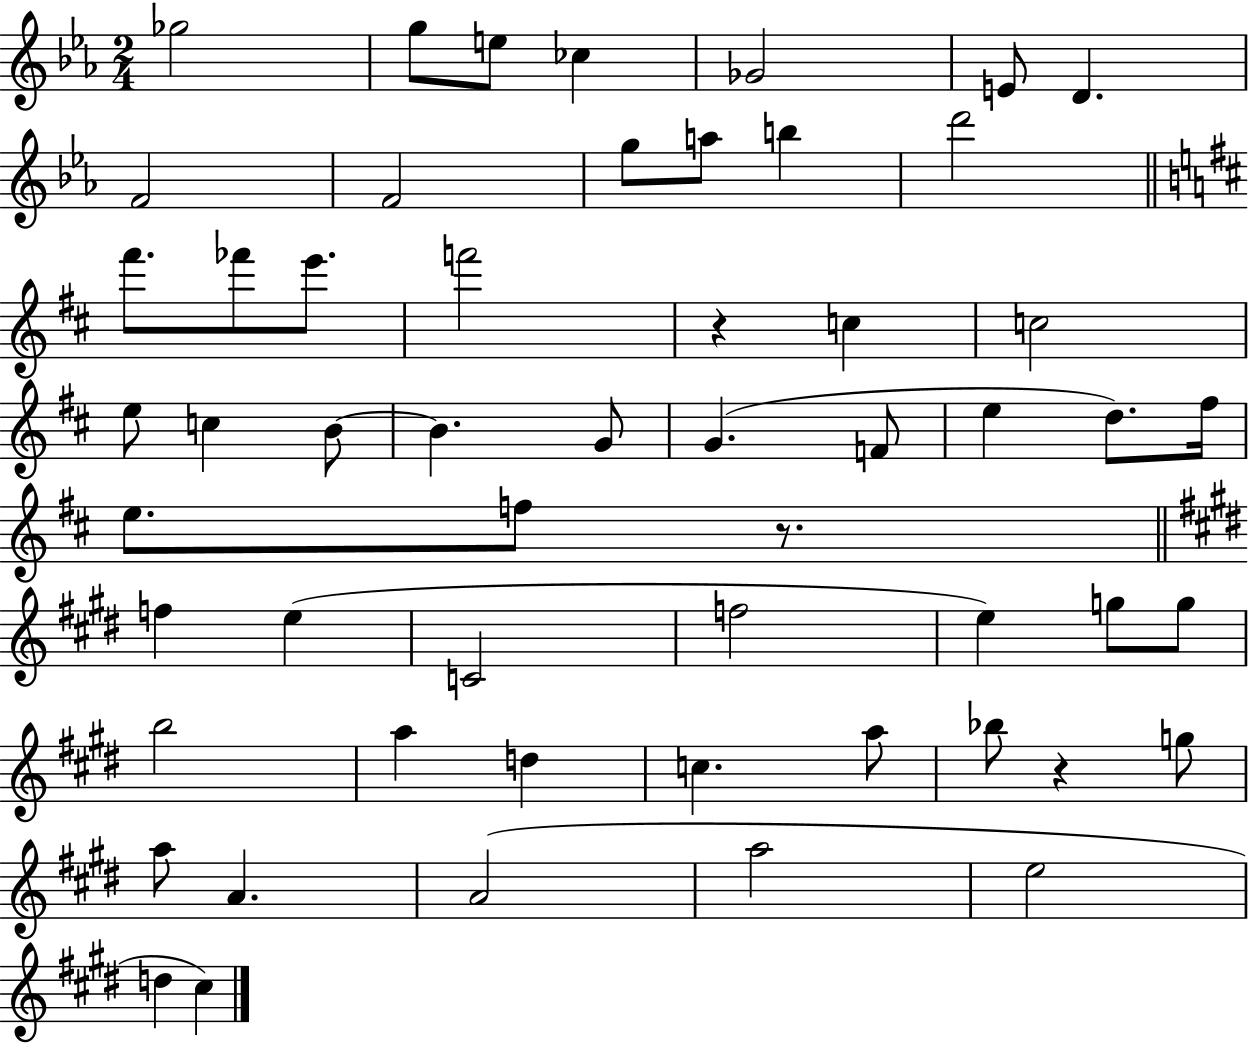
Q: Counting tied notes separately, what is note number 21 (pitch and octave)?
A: C5